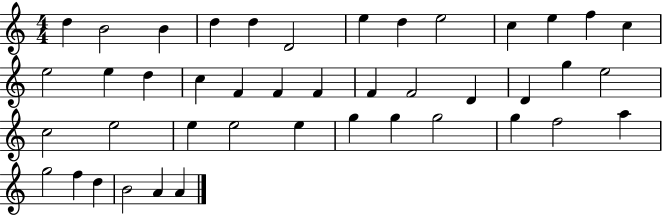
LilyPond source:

{
  \clef treble
  \numericTimeSignature
  \time 4/4
  \key c \major
  d''4 b'2 b'4 | d''4 d''4 d'2 | e''4 d''4 e''2 | c''4 e''4 f''4 c''4 | \break e''2 e''4 d''4 | c''4 f'4 f'4 f'4 | f'4 f'2 d'4 | d'4 g''4 e''2 | \break c''2 e''2 | e''4 e''2 e''4 | g''4 g''4 g''2 | g''4 f''2 a''4 | \break g''2 f''4 d''4 | b'2 a'4 a'4 | \bar "|."
}